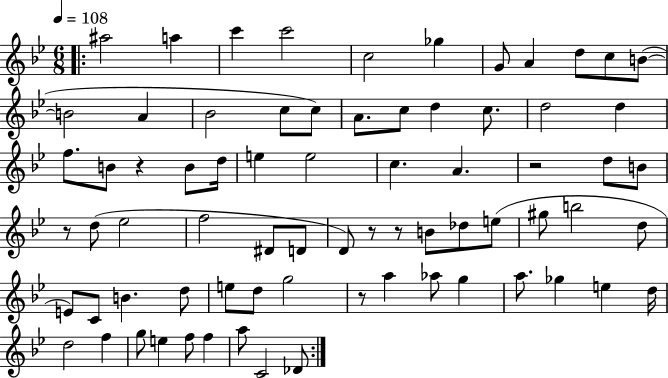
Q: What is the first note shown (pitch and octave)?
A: A#5